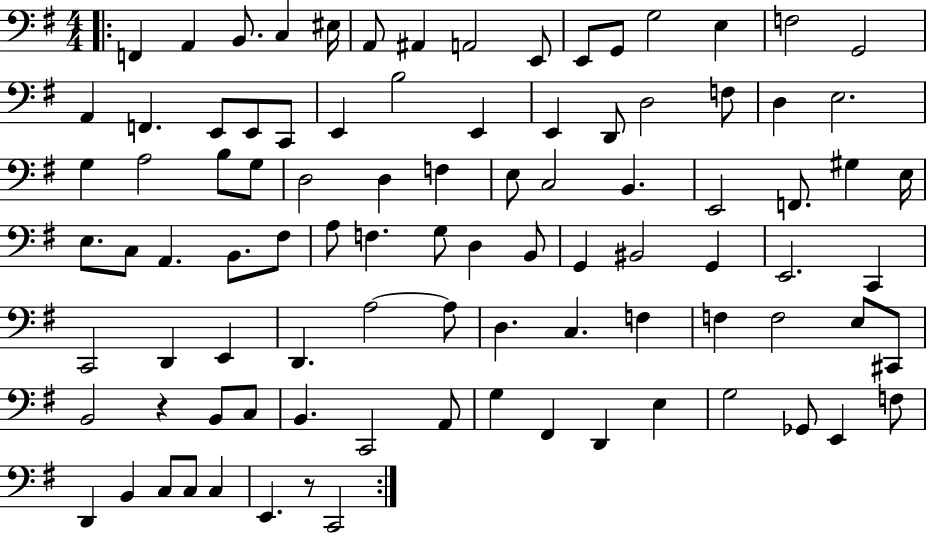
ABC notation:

X:1
T:
M:4/4
L:1/8
K:G clef=bass
|: =F,,2 A,,2 B,,3/2 C,2 ^E,/2 | A,, ^A,,2 =A,,4 E,, | E,, G,, G,4 E,2 | =F,4 G,,4 |
A,,2 =F,,3 E,, E,, C,, | E,,2 B,4 E,,2 | E,,2 D,, D,4 =F, | D,2 E,6 |
G,2 A,4 B, G, | D,4 D,2 =F,2 | E, C,4 B,,3 | E,,4 =F,,3/2 ^G,2 E,/2 |
E,3/2 C, A,,3 B,,3/2 F, | A, =F,3 G, D,2 B,, | G,,2 ^B,,4 G,,2 | E,,6 C,,2 |
C,,4 D,,2 E,,2 | D,,3 A,4- A, | D,3 C,3 =F,2 | =F,2 =F,4 E, ^C,, |
B,,4 z2 B,, C, | B,,3 C,,4 A,, | G,2 F,,2 D,,2 E,2 | G,4 _G,, E,,2 =F, |
D,,2 B,,2 C, C, C,2 | E,,3 z C,,4 :|